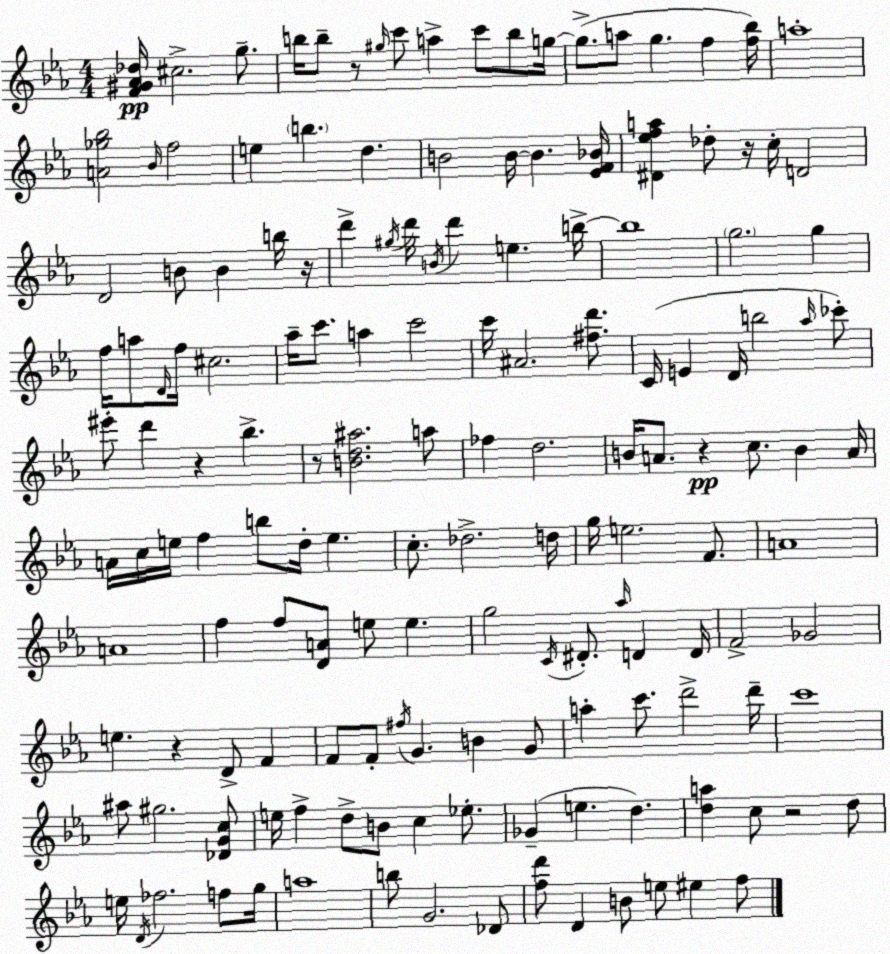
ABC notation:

X:1
T:
M:4/4
L:1/8
K:Eb
!pp![F^GA_d]/2 !accent!^c6 !tenuto!=g3/2 | =b/2 !tenuto!=b z {^g/2} c' !accent!=a2 c' =b =g/2- | (!accent!g3/2 =a g3 f2 [fb]/2) | .=a8 |
[=A_gb]4 {B/2} f4 | =e2 =b3 d3 | =B4 =B/2- =B3 [EF_B]/2 | [^Def=a]2 ._d z/2 .c/2 =D4 |
D4 =B =B2 =b/2 z/2 | !accent!d'2 {/^g/2} d'/2 {/=B/2} d'2 =e3 !accent!=b/2- | =b8 | g6 g2 |
f/2 =a {D/2} f/2 ^c6 | !tenuto!a/2 c'3/2 =a2 c'4 | c'/2 ^A6 [^fd']3/2 | (C/2 =E2 D/2 =b4 {a/2} ._c') |
.^e' d'2 z2 !accent!b3 | z [=Bd^a]6 =a | _f2 d6 | =B/2 =A3/2 !pp!z2 c3/2 =B2 =A/2 |
=A/2 c/2 =e/2 f2 =b .d/2 =e3 | .c3/2 !accent!_d6 =d/2 | g/2 =e6 F3/2 | =A8 |
=A8 | f2 f [D=A] =e =e3 | g4 {/C/2} .^D3/2 {a/2} =D2 =D/2 | !accent!F4 _G4 |
=e3 z2 !accent!D F2 | F .F {/^f/2} G3 =B2 G | .=a2 c'3/2 !accent!d'4 !tenuto!d'/2 | c'8 |
^a ^g6 [_D=Gc] | =e/2 !accent!f2 !accent!d =B c2 ._e3/2 | (!tenuto!_G2 =e3 d3) | [d=a]2 c z4 d |
=e/2 {/D/2} _f6 =f g/2 | =a8 | =b G6 _D | [fd'] D2 =B =e ^e2 f |]